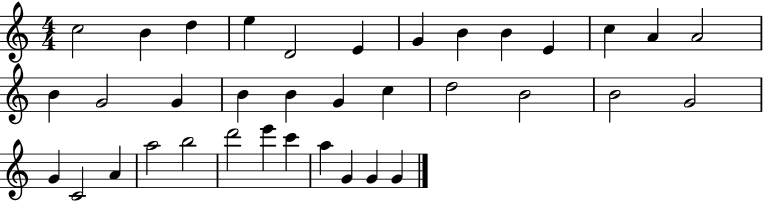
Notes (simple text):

C5/h B4/q D5/q E5/q D4/h E4/q G4/q B4/q B4/q E4/q C5/q A4/q A4/h B4/q G4/h G4/q B4/q B4/q G4/q C5/q D5/h B4/h B4/h G4/h G4/q C4/h A4/q A5/h B5/h D6/h E6/q C6/q A5/q G4/q G4/q G4/q